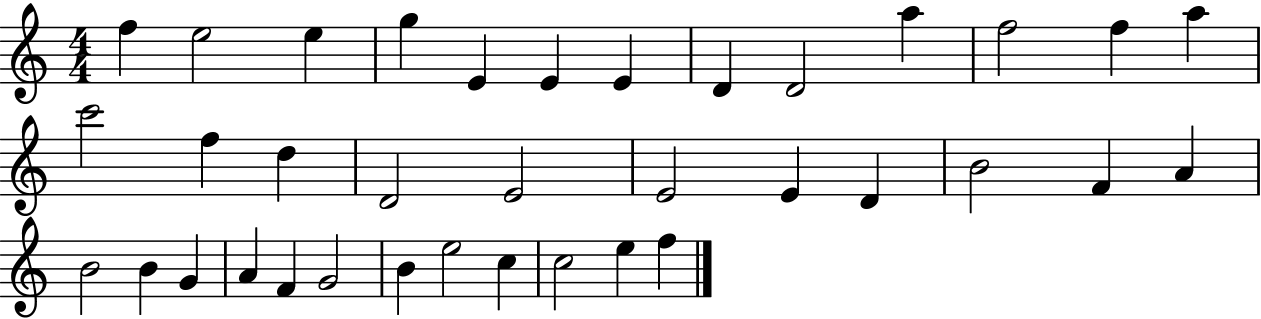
F5/q E5/h E5/q G5/q E4/q E4/q E4/q D4/q D4/h A5/q F5/h F5/q A5/q C6/h F5/q D5/q D4/h E4/h E4/h E4/q D4/q B4/h F4/q A4/q B4/h B4/q G4/q A4/q F4/q G4/h B4/q E5/h C5/q C5/h E5/q F5/q